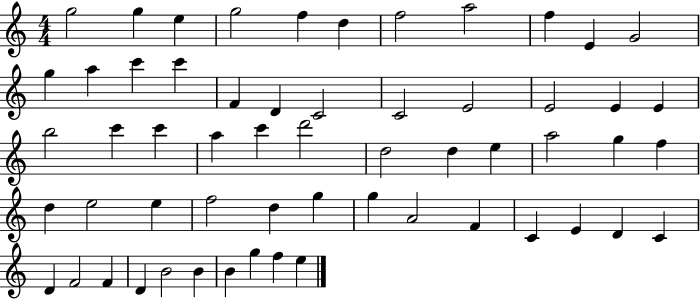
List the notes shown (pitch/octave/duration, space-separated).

G5/h G5/q E5/q G5/h F5/q D5/q F5/h A5/h F5/q E4/q G4/h G5/q A5/q C6/q C6/q F4/q D4/q C4/h C4/h E4/h E4/h E4/q E4/q B5/h C6/q C6/q A5/q C6/q D6/h D5/h D5/q E5/q A5/h G5/q F5/q D5/q E5/h E5/q F5/h D5/q G5/q G5/q A4/h F4/q C4/q E4/q D4/q C4/q D4/q F4/h F4/q D4/q B4/h B4/q B4/q G5/q F5/q E5/q